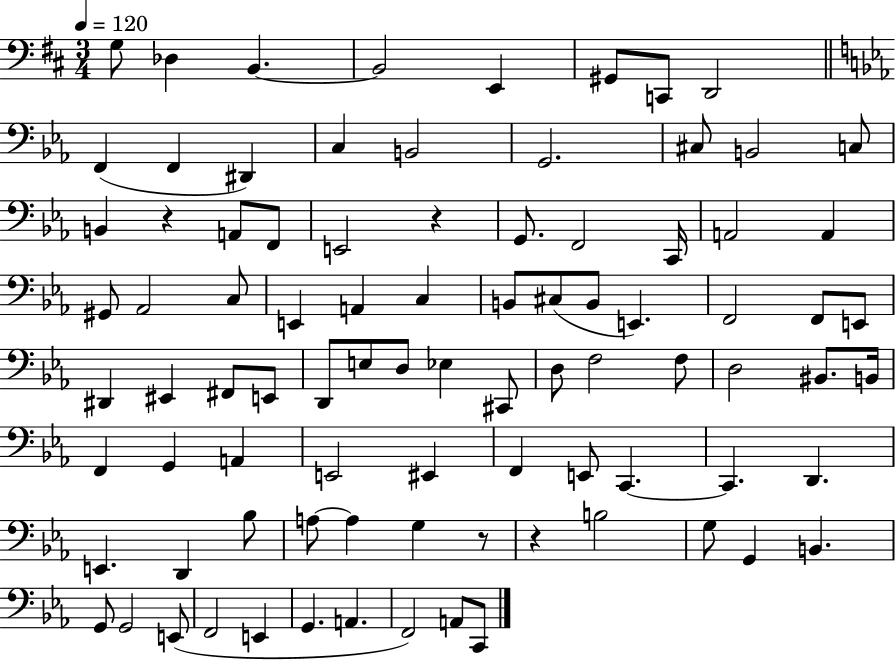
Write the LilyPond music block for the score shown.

{
  \clef bass
  \numericTimeSignature
  \time 3/4
  \key d \major
  \tempo 4 = 120
  g8 des4 b,4.~ | b,2 e,4 | gis,8 c,8 d,2 | \bar "||" \break \key ees \major f,4( f,4 dis,4) | c4 b,2 | g,2. | cis8 b,2 c8 | \break b,4 r4 a,8 f,8 | e,2 r4 | g,8. f,2 c,16 | a,2 a,4 | \break gis,8 aes,2 c8 | e,4 a,4 c4 | b,8 cis8( b,8 e,4.) | f,2 f,8 e,8 | \break dis,4 eis,4 fis,8 e,8 | d,8 e8 d8 ees4 cis,8 | d8 f2 f8 | d2 bis,8. b,16 | \break f,4 g,4 a,4 | e,2 eis,4 | f,4 e,8 c,4.~ | c,4. d,4. | \break e,4. d,4 bes8 | a8~ a4 g4 r8 | r4 b2 | g8 g,4 b,4. | \break g,8 g,2 e,8( | f,2 e,4 | g,4. a,4. | f,2) a,8 c,8 | \break \bar "|."
}